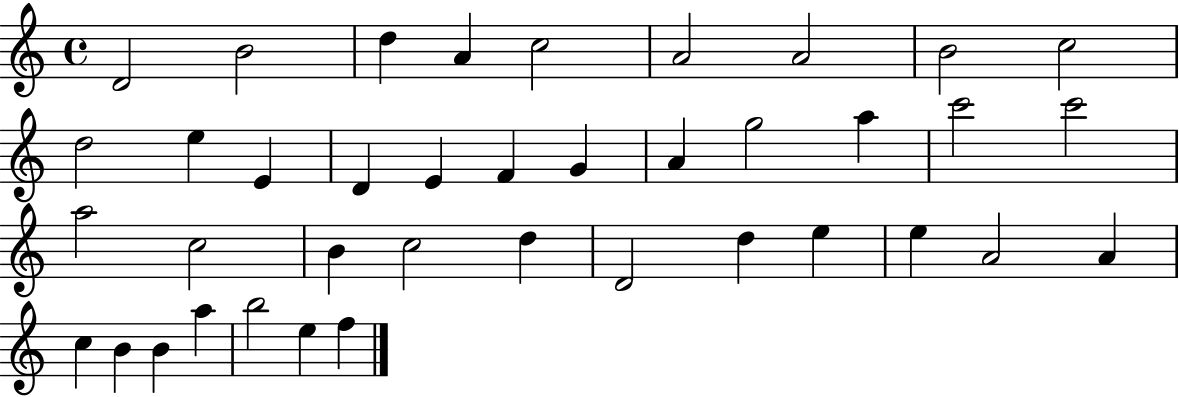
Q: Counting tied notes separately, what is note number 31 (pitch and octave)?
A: A4